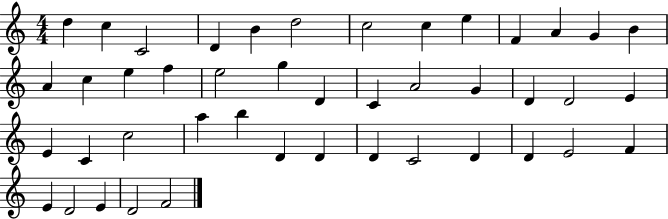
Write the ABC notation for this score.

X:1
T:
M:4/4
L:1/8
K:C
d2 c2 C4 | D2 B2 d4 | c4 c2 e2 | F2 A2 G2 B2 |
A2 c2 e2 f2 | e4 g2 D2 | C2 A4 G2 | D2 D4 E2 |
E2 C2 c4 | a2 b2 D2 D2 | D2 C4 D2 | D2 E4 F2 |
E2 D4 E2 | D4 F4 |]